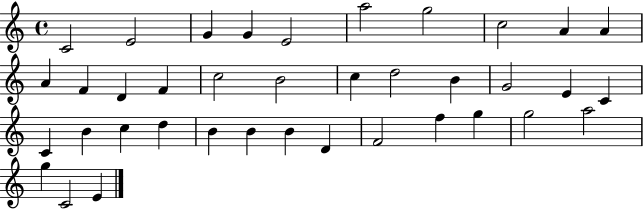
C4/h E4/h G4/q G4/q E4/h A5/h G5/h C5/h A4/q A4/q A4/q F4/q D4/q F4/q C5/h B4/h C5/q D5/h B4/q G4/h E4/q C4/q C4/q B4/q C5/q D5/q B4/q B4/q B4/q D4/q F4/h F5/q G5/q G5/h A5/h G5/q C4/h E4/q